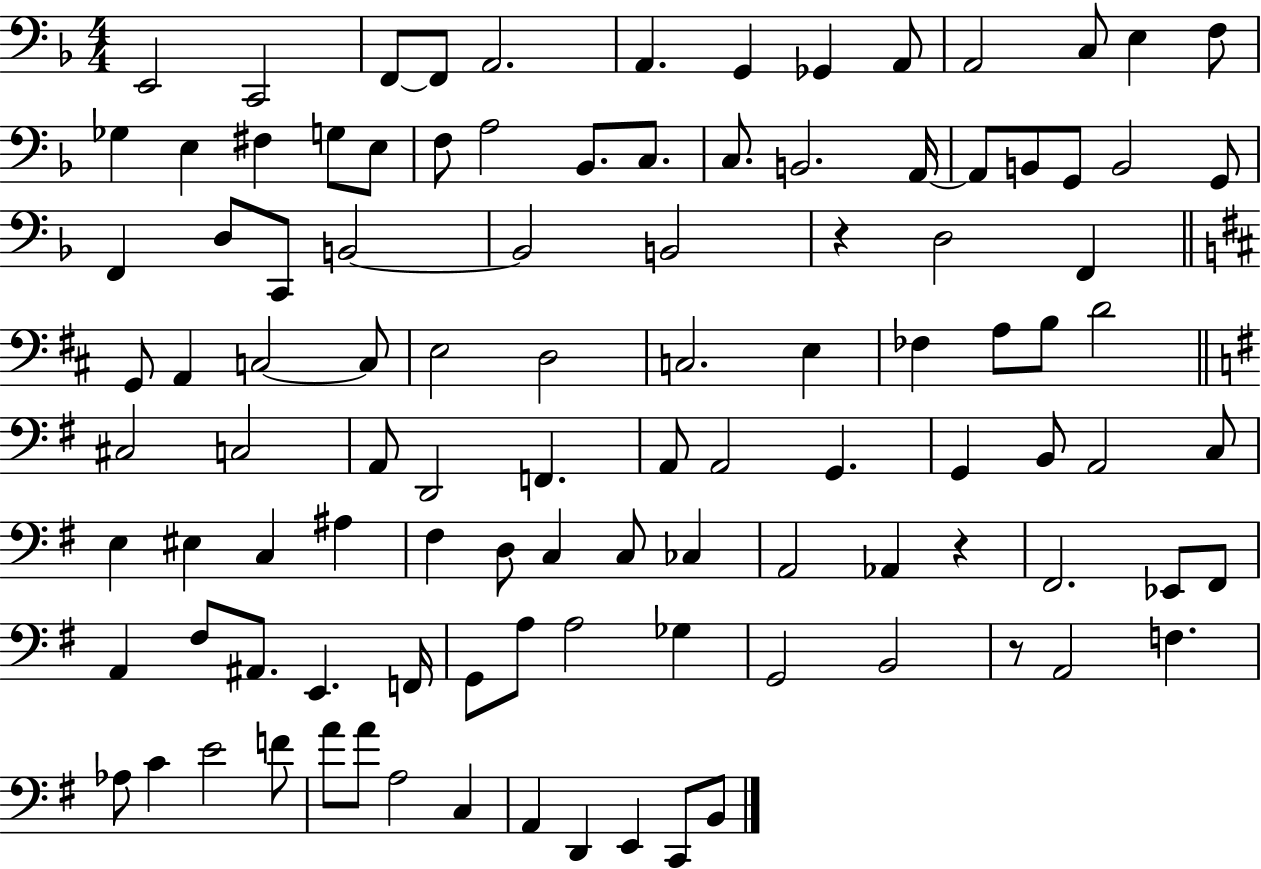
E2/h C2/h F2/e F2/e A2/h. A2/q. G2/q Gb2/q A2/e A2/h C3/e E3/q F3/e Gb3/q E3/q F#3/q G3/e E3/e F3/e A3/h Bb2/e. C3/e. C3/e. B2/h. A2/s A2/e B2/e G2/e B2/h G2/e F2/q D3/e C2/e B2/h B2/h B2/h R/q D3/h F2/q G2/e A2/q C3/h C3/e E3/h D3/h C3/h. E3/q Fb3/q A3/e B3/e D4/h C#3/h C3/h A2/e D2/h F2/q. A2/e A2/h G2/q. G2/q B2/e A2/h C3/e E3/q E#3/q C3/q A#3/q F#3/q D3/e C3/q C3/e Cb3/q A2/h Ab2/q R/q F#2/h. Eb2/e F#2/e A2/q F#3/e A#2/e. E2/q. F2/s G2/e A3/e A3/h Gb3/q G2/h B2/h R/e A2/h F3/q. Ab3/e C4/q E4/h F4/e A4/e A4/e A3/h C3/q A2/q D2/q E2/q C2/e B2/e